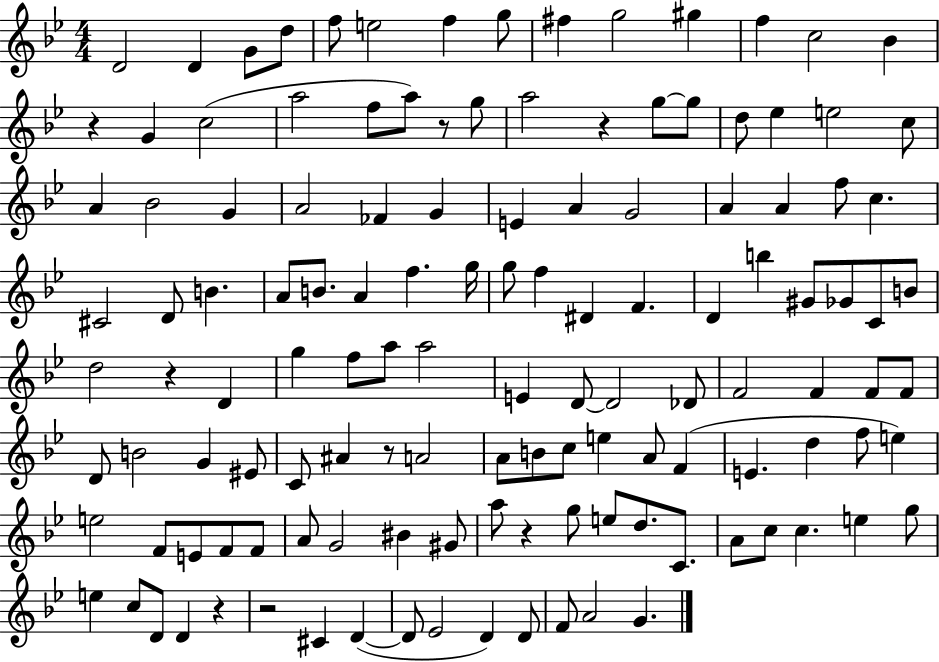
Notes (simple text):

D4/h D4/q G4/e D5/e F5/e E5/h F5/q G5/e F#5/q G5/h G#5/q F5/q C5/h Bb4/q R/q G4/q C5/h A5/h F5/e A5/e R/e G5/e A5/h R/q G5/e G5/e D5/e Eb5/q E5/h C5/e A4/q Bb4/h G4/q A4/h Fb4/q G4/q E4/q A4/q G4/h A4/q A4/q F5/e C5/q. C#4/h D4/e B4/q. A4/e B4/e. A4/q F5/q. G5/s G5/e F5/q D#4/q F4/q. D4/q B5/q G#4/e Gb4/e C4/e B4/e D5/h R/q D4/q G5/q F5/e A5/e A5/h E4/q D4/e D4/h Db4/e F4/h F4/q F4/e F4/e D4/e B4/h G4/q E#4/e C4/e A#4/q R/e A4/h A4/e B4/e C5/e E5/q A4/e F4/q E4/q. D5/q F5/e E5/q E5/h F4/e E4/e F4/e F4/e A4/e G4/h B#4/q G#4/e A5/e R/q G5/e E5/e D5/e. C4/e. A4/e C5/e C5/q. E5/q G5/e E5/q C5/e D4/e D4/q R/q R/h C#4/q D4/q D4/e Eb4/h D4/q D4/e F4/e A4/h G4/q.